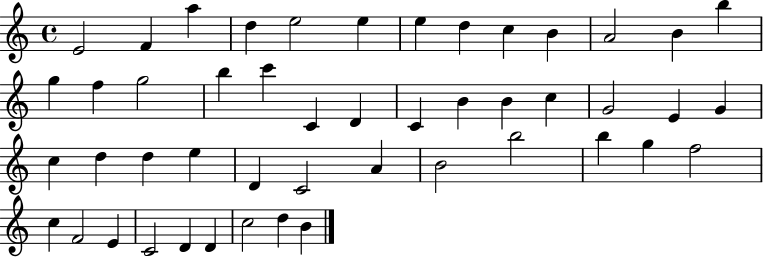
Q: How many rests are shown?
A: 0